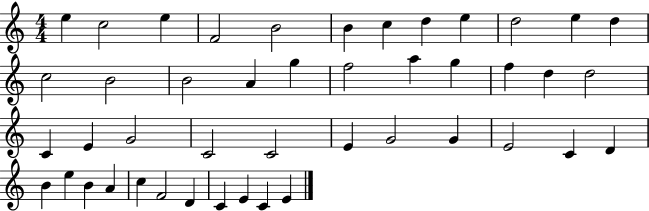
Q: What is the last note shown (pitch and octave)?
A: E4